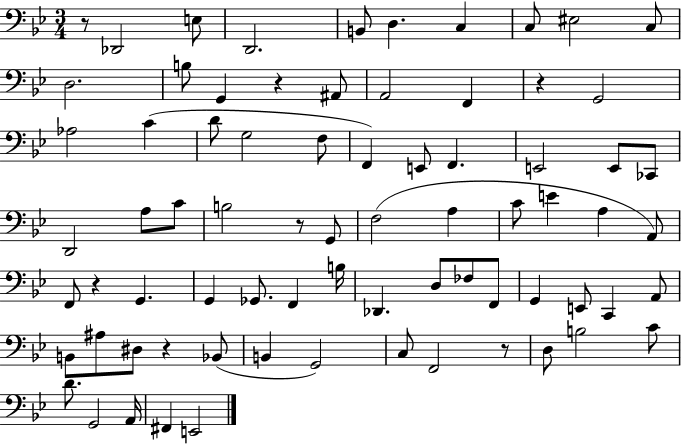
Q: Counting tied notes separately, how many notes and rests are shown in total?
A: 75